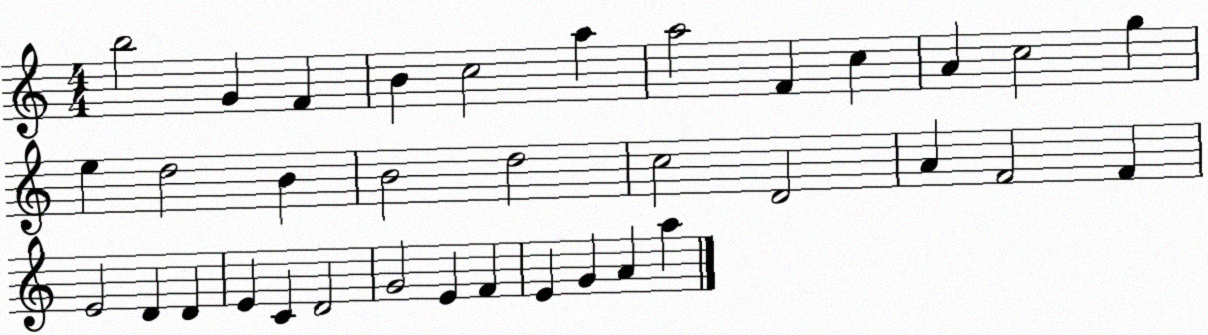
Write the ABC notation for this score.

X:1
T:
M:4/4
L:1/8
K:C
b4 G2 F2 | B2 c4 a2 | a4 F2 c2 | A2 c4 g2 |
e2 d4 B2 | B4 d4 | c4 D4 | A2 F4 F2 |
E4 D2 D2 | E2 C2 D4 | G4 E2 F2 | E2 G2 A2 a2 |]